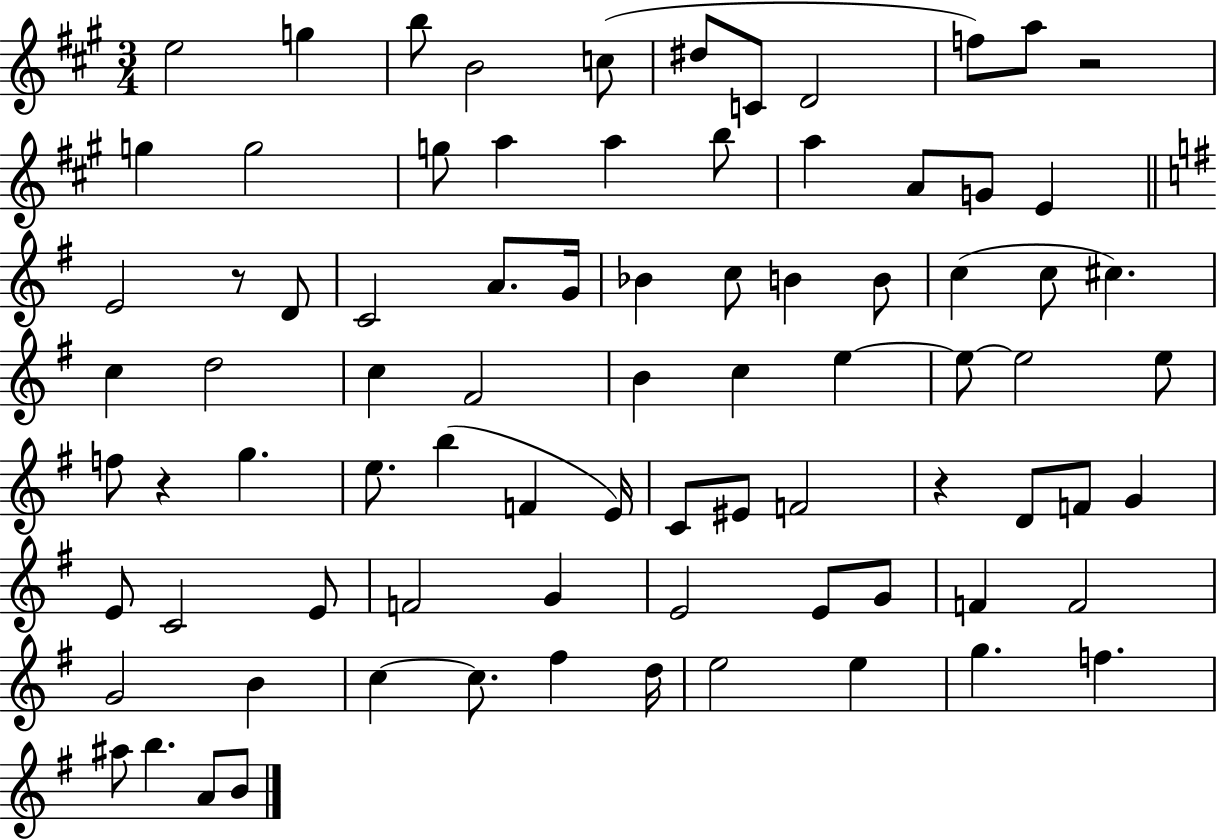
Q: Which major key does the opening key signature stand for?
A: A major